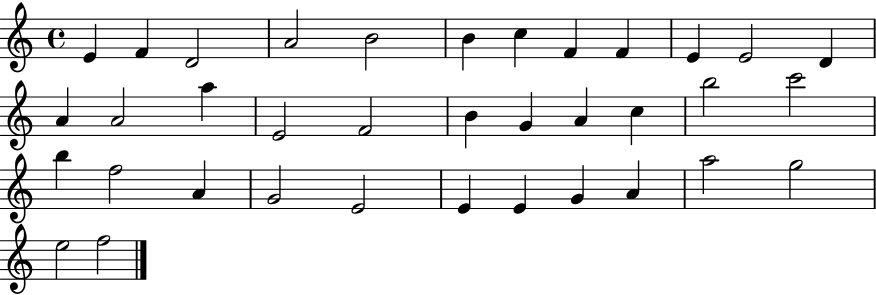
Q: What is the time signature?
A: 4/4